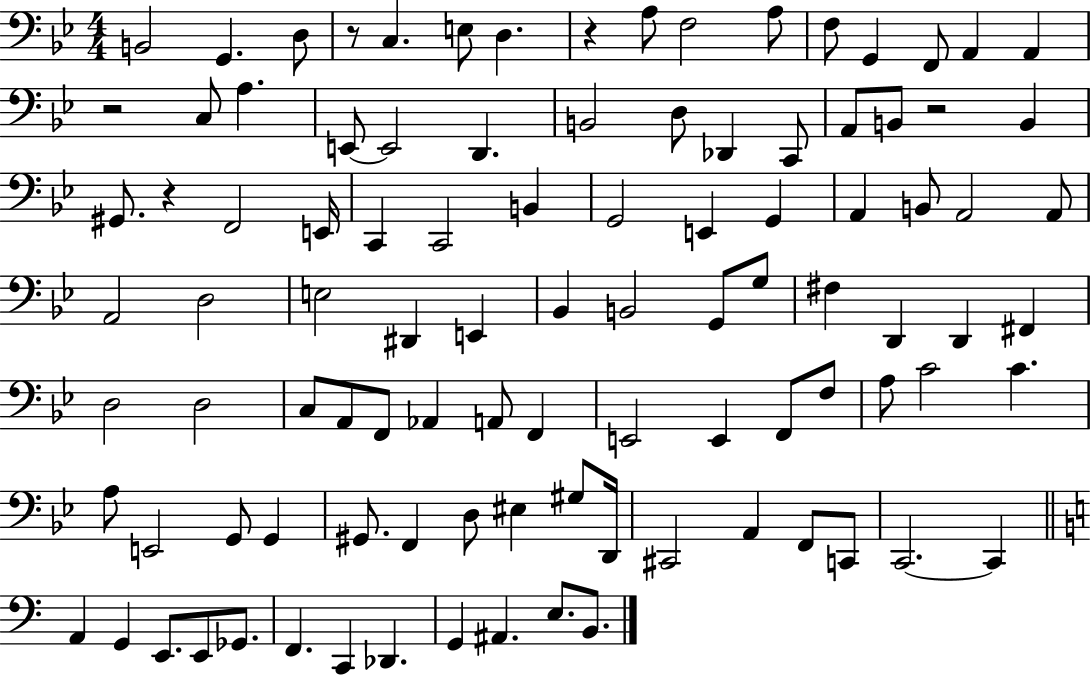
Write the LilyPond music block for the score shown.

{
  \clef bass
  \numericTimeSignature
  \time 4/4
  \key bes \major
  b,2 g,4. d8 | r8 c4. e8 d4. | r4 a8 f2 a8 | f8 g,4 f,8 a,4 a,4 | \break r2 c8 a4. | e,8~ e,2 d,4. | b,2 d8 des,4 c,8 | a,8 b,8 r2 b,4 | \break gis,8. r4 f,2 e,16 | c,4 c,2 b,4 | g,2 e,4 g,4 | a,4 b,8 a,2 a,8 | \break a,2 d2 | e2 dis,4 e,4 | bes,4 b,2 g,8 g8 | fis4 d,4 d,4 fis,4 | \break d2 d2 | c8 a,8 f,8 aes,4 a,8 f,4 | e,2 e,4 f,8 f8 | a8 c'2 c'4. | \break a8 e,2 g,8 g,4 | gis,8. f,4 d8 eis4 gis8 d,16 | cis,2 a,4 f,8 c,8 | c,2.~ c,4 | \break \bar "||" \break \key c \major a,4 g,4 e,8. e,8 ges,8. | f,4. c,4 des,4. | g,4 ais,4. e8. b,8. | \bar "|."
}